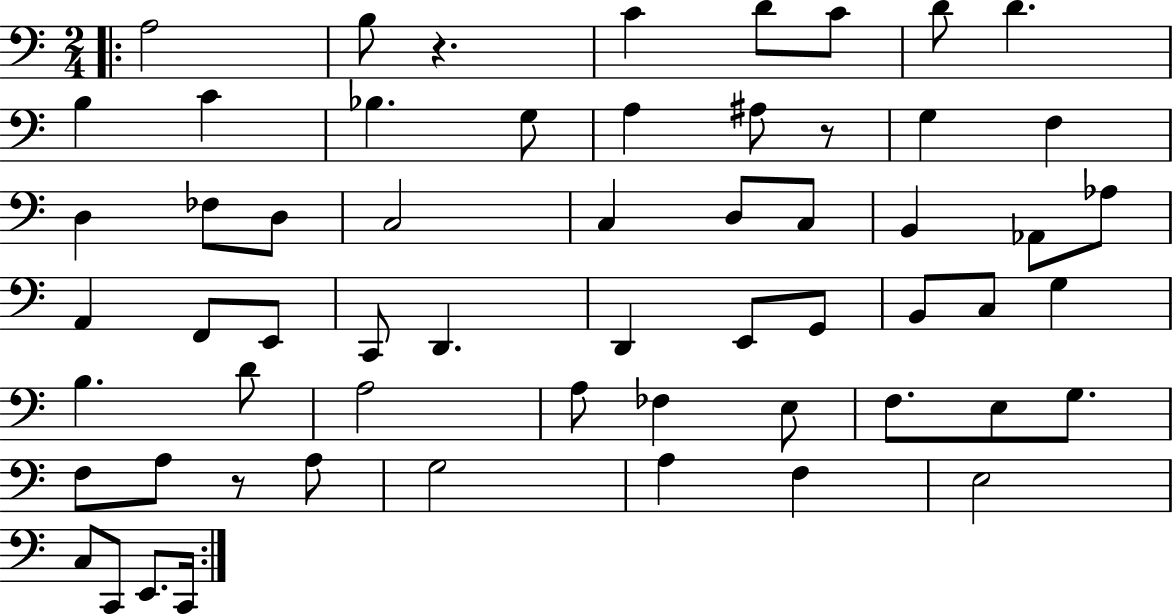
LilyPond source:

{
  \clef bass
  \numericTimeSignature
  \time 2/4
  \key c \major
  \repeat volta 2 { \bar ".|:" a2 | b8 r4. | c'4 d'8 c'8 | d'8 d'4. | \break b4 c'4 | bes4. g8 | a4 ais8 r8 | g4 f4 | \break d4 fes8 d8 | c2 | c4 d8 c8 | b,4 aes,8 aes8 | \break a,4 f,8 e,8 | c,8 d,4. | d,4 e,8 g,8 | b,8 c8 g4 | \break b4. d'8 | a2 | a8 fes4 e8 | f8. e8 g8. | \break f8 a8 r8 a8 | g2 | a4 f4 | e2 | \break c8 c,8 e,8. c,16 | }
}